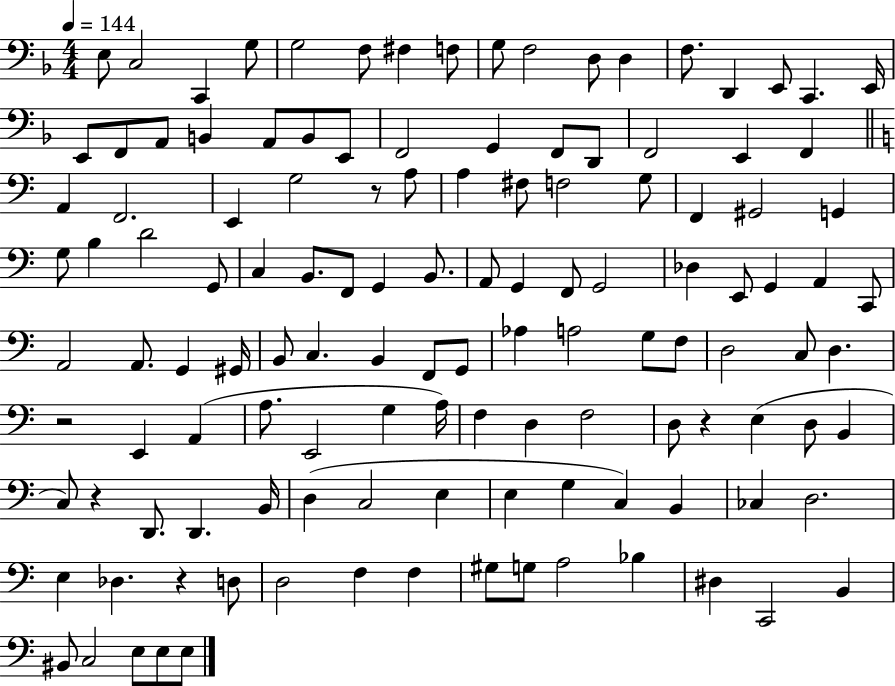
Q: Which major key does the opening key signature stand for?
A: F major